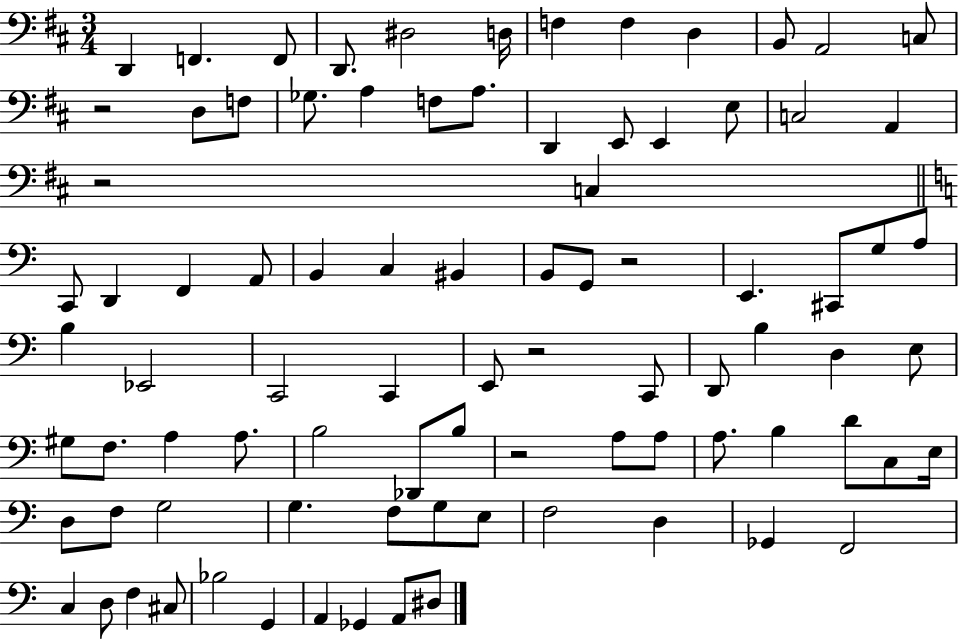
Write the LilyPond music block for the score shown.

{
  \clef bass
  \numericTimeSignature
  \time 3/4
  \key d \major
  d,4 f,4. f,8 | d,8. dis2 d16 | f4 f4 d4 | b,8 a,2 c8 | \break r2 d8 f8 | ges8. a4 f8 a8. | d,4 e,8 e,4 e8 | c2 a,4 | \break r2 c4 | \bar "||" \break \key a \minor c,8 d,4 f,4 a,8 | b,4 c4 bis,4 | b,8 g,8 r2 | e,4. cis,8 g8 a8 | \break b4 ees,2 | c,2 c,4 | e,8 r2 c,8 | d,8 b4 d4 e8 | \break gis8 f8. a4 a8. | b2 des,8 b8 | r2 a8 a8 | a8. b4 d'8 c8 e16 | \break d8 f8 g2 | g4. f8 g8 e8 | f2 d4 | ges,4 f,2 | \break c4 d8 f4 cis8 | bes2 g,4 | a,4 ges,4 a,8 dis8 | \bar "|."
}